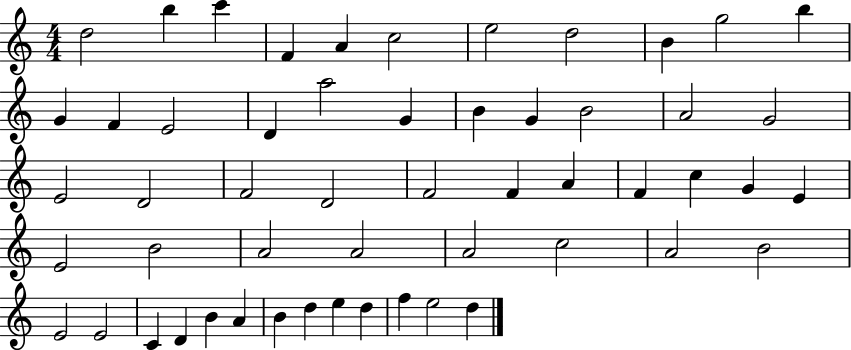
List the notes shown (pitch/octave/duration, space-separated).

D5/h B5/q C6/q F4/q A4/q C5/h E5/h D5/h B4/q G5/h B5/q G4/q F4/q E4/h D4/q A5/h G4/q B4/q G4/q B4/h A4/h G4/h E4/h D4/h F4/h D4/h F4/h F4/q A4/q F4/q C5/q G4/q E4/q E4/h B4/h A4/h A4/h A4/h C5/h A4/h B4/h E4/h E4/h C4/q D4/q B4/q A4/q B4/q D5/q E5/q D5/q F5/q E5/h D5/q